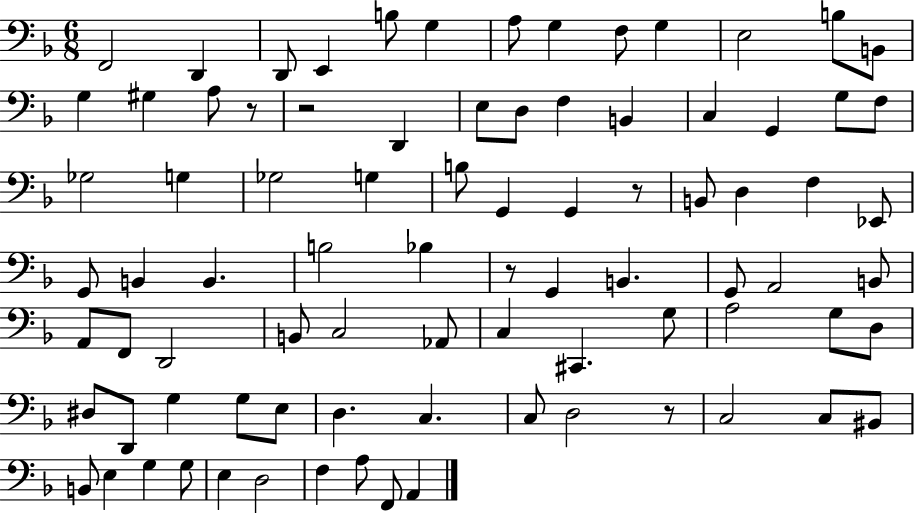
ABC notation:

X:1
T:
M:6/8
L:1/8
K:F clef=bass
F,,4 D,,2 | D,, E,,2 =B, G,2 | A, G,2 F, G,2 | E,4 =B, =B,, |
G,2 ^G,2 A, z | z4 D,,2 | E, D, F,2 =B,,2 | C,2 G,,2 G, F, |
_G,4 =G,2 | _G,4 =G,2 | =B, G,,2 G,,2 z | =B,, D,2 F,2 _E,, |
G,, =B,,2 =B,,3 | =B,4 _B,2 | z G,,2 =B,,3 | G,, A,,4 =B,, |
A,, F,, D,,4 | =B,, C,4 _A,, | C,2 ^C,,3 G, | A,4 G, D, |
^D, =D,, G,2 G, E, | D,3 C,3 | C, D,4 z | C,4 C, ^B,, |
=B,, E,2 G,2 G, | E,2 D,4 | F,2 A, F,, A,,2 |]